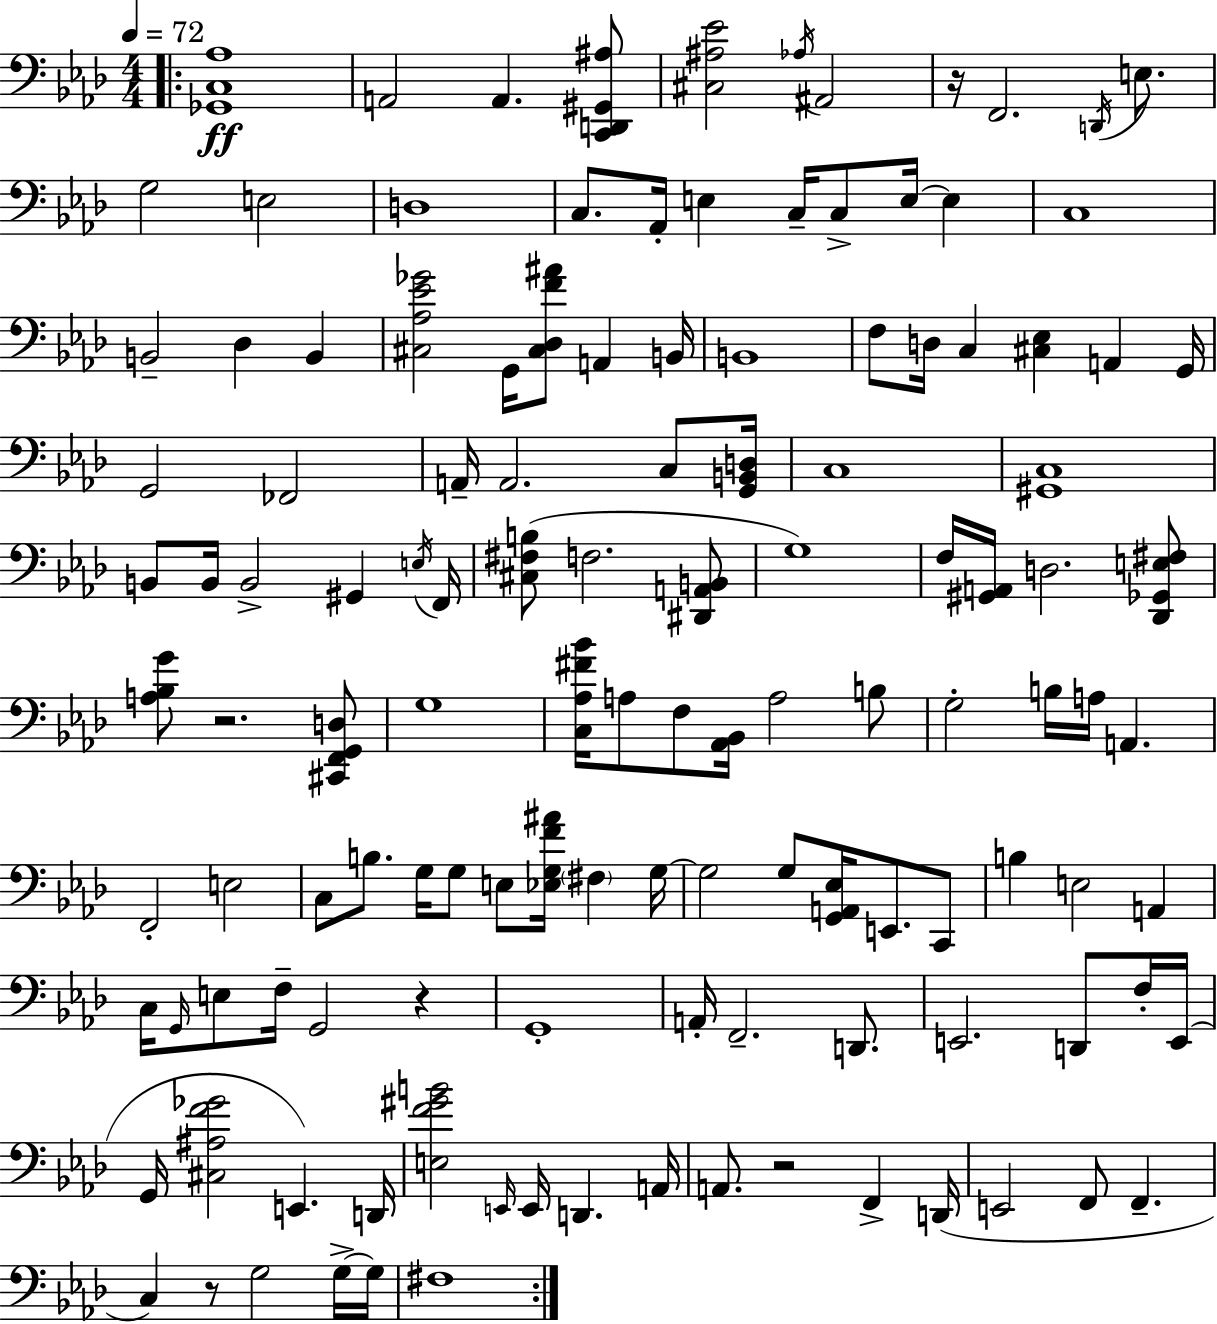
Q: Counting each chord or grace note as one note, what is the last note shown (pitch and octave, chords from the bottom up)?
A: F#3